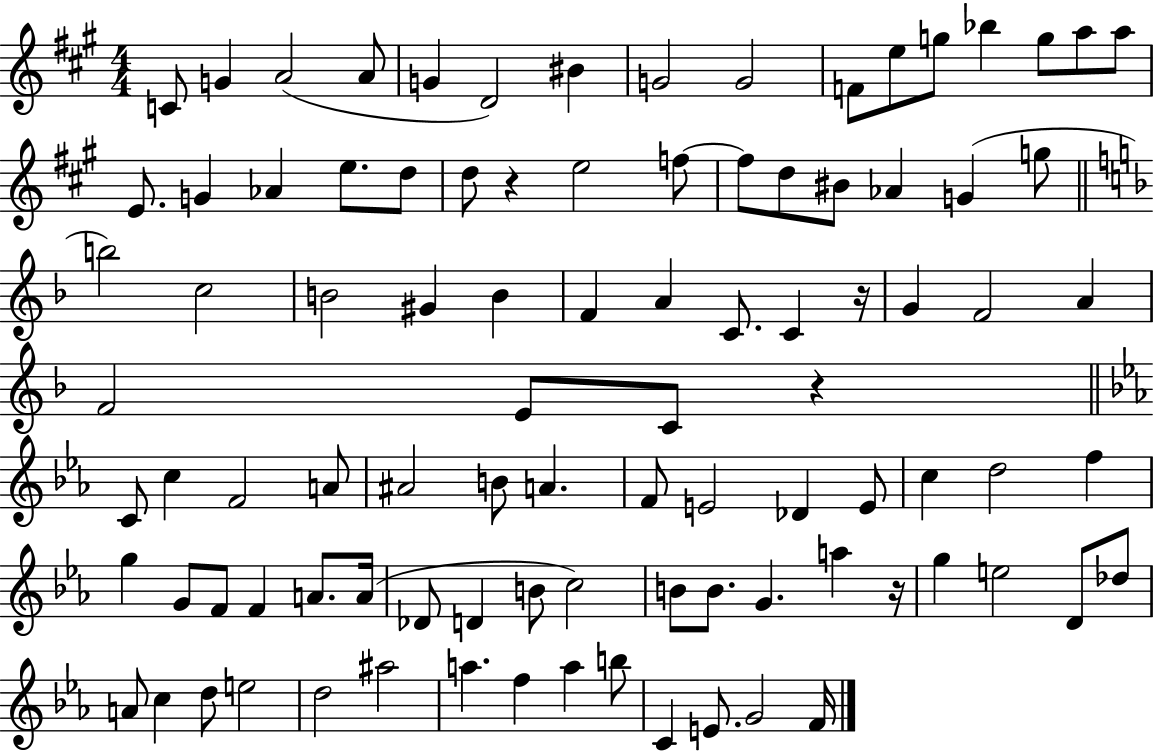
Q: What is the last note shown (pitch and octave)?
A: F4